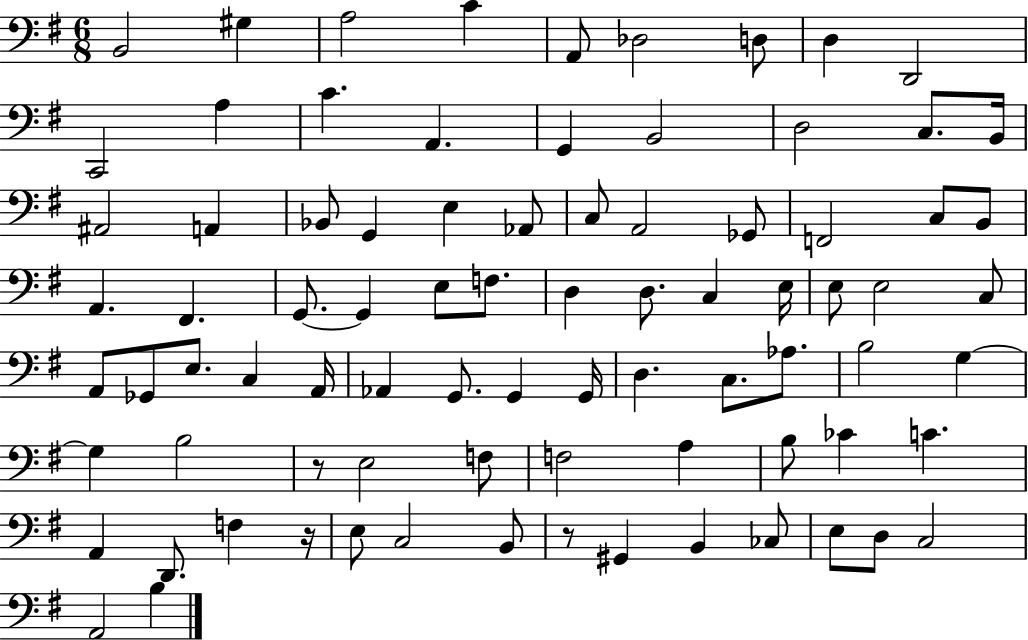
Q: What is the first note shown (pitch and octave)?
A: B2